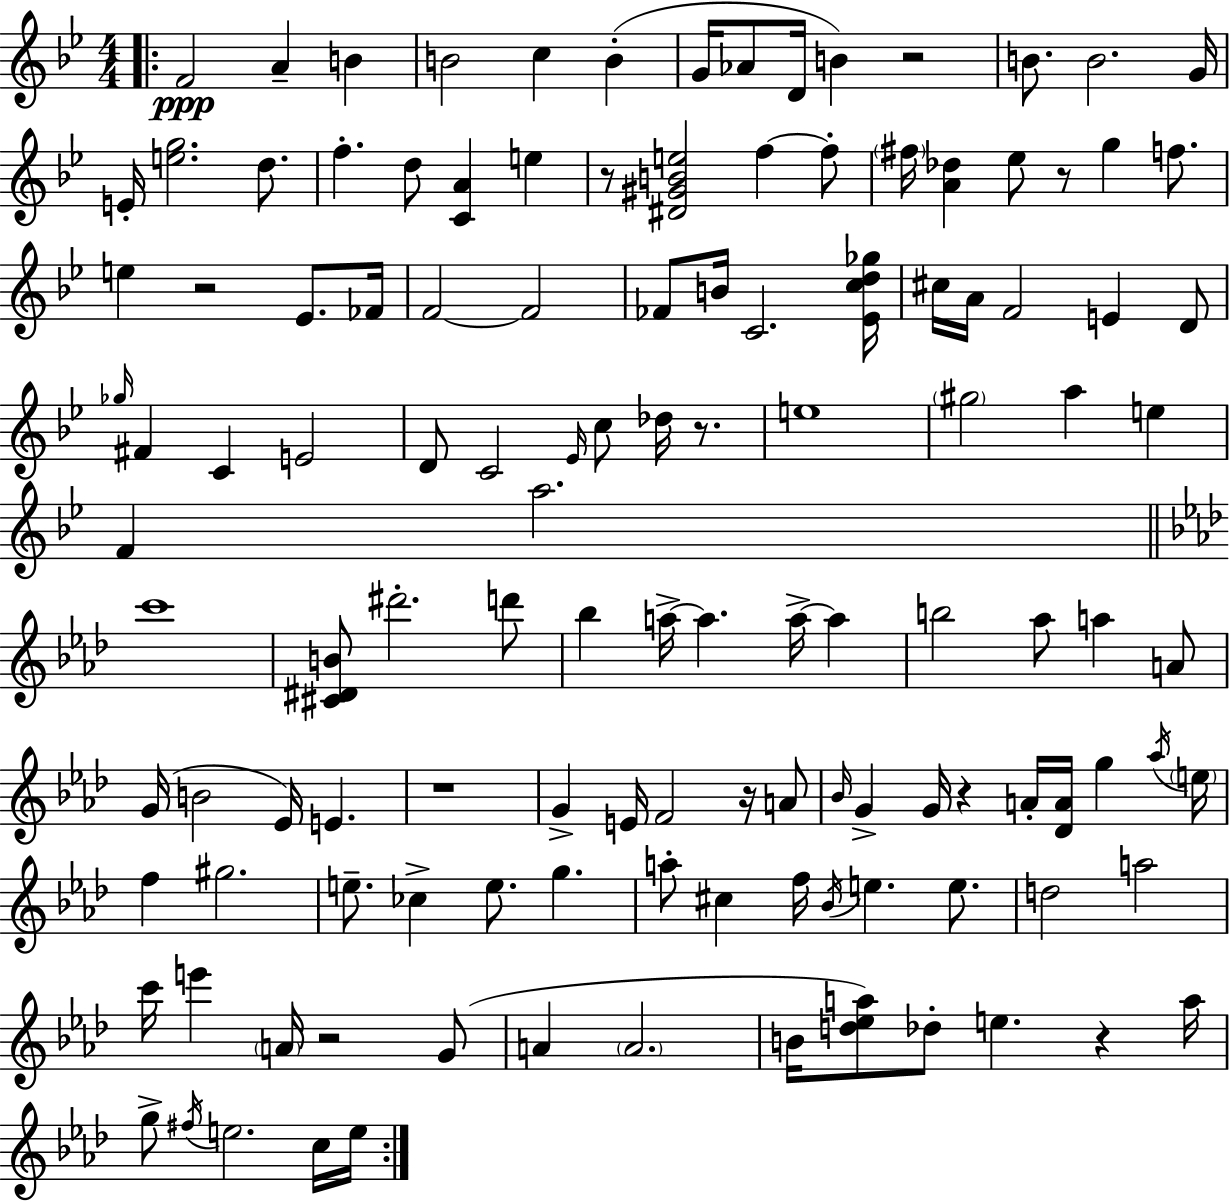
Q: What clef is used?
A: treble